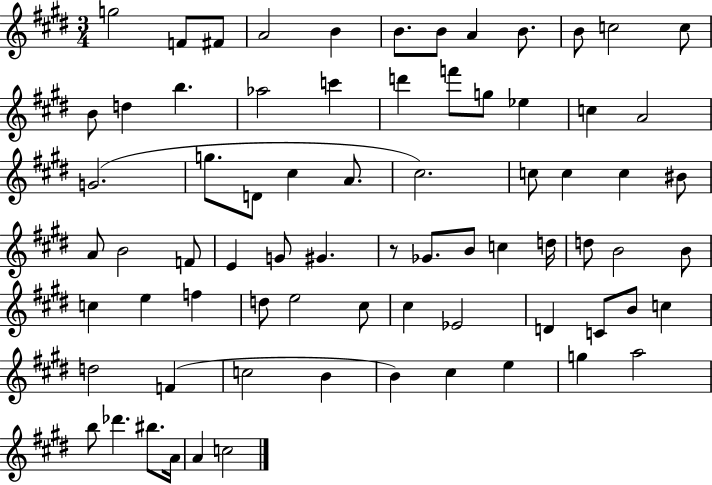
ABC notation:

X:1
T:
M:3/4
L:1/8
K:E
=g4 =F ^F | A4 B2 | B3/2 B A2 B3/2 | B =c4 =c |
B =d2 b3 | _a4 =c'2 | =d'2 =f' =g _e2 | =c2 A4 |
(=G6 | =g3/2 =D c2 A3/2 | c6) | =c =c2 =c2 ^B |
A B4 =F | E2 =G ^G3 | z _G3/2 B =c2 =d/2 | =d B4 B |
=c2 e2 =f2 | =d e4 c | c2 _E4 | =D2 =C B =c2 |
=d4 (=F2 | =c4 B2 | B2) c2 e2 | =g2 a4 |
b _d'3 ^b3/2 A/2 | A2 =c4 |]